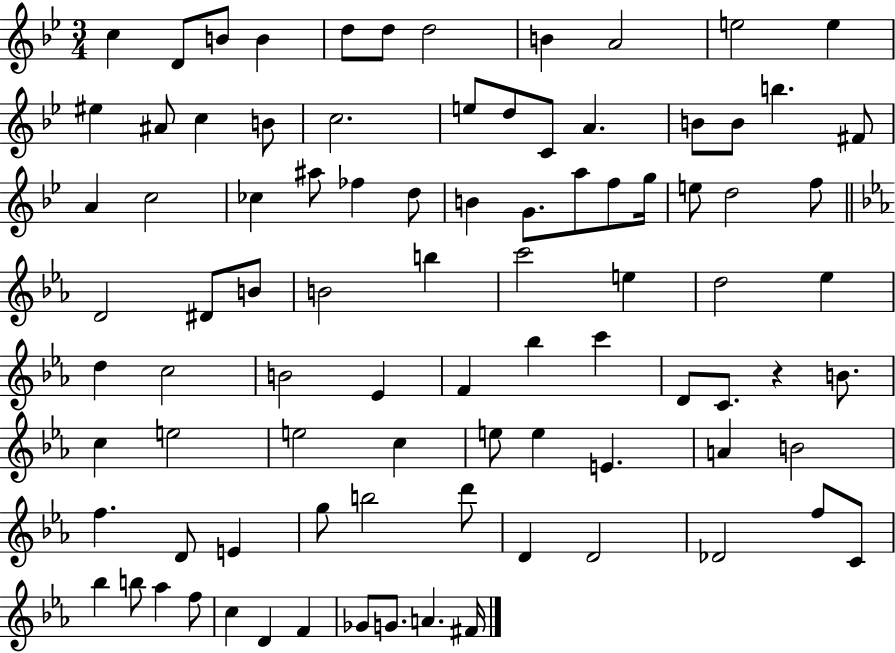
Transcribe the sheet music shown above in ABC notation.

X:1
T:
M:3/4
L:1/8
K:Bb
c2 D =B =B2 | d d d4 | =B2 A4 | =e4 =e2 |
^e2 ^A c2 =B | c6 | =e d C A3 | =B =B =b3 ^F |
A2 c4 | _c2 ^a _f2 d | =B2 G3/2 a f g/2 | =e d4 f ||
K:Eb
D4 ^D =B | =B4 =b2 | c'4 =e2 | d4 e2 |
d2 c4 | =B4 E2 | F2 b2 c'2 | D C3/2 z2 =B3/2 |
c2 =e4 | =e4 c2 | =e =e2 =E3 | =A2 =B4 |
f3 D =E2 | g =b4 d' | D2 D4 | _D4 f C |
b2 =b a2 f | c2 D2 F2 | _G =G3/2 =A3 ^F/2 |]